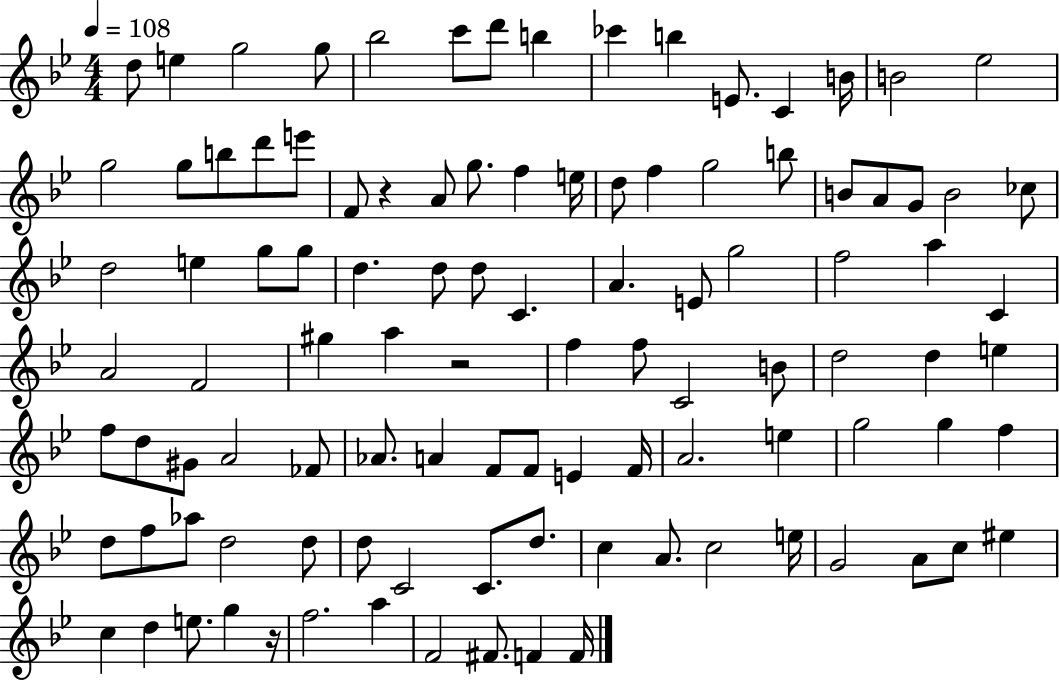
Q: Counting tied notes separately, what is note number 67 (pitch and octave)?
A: F4